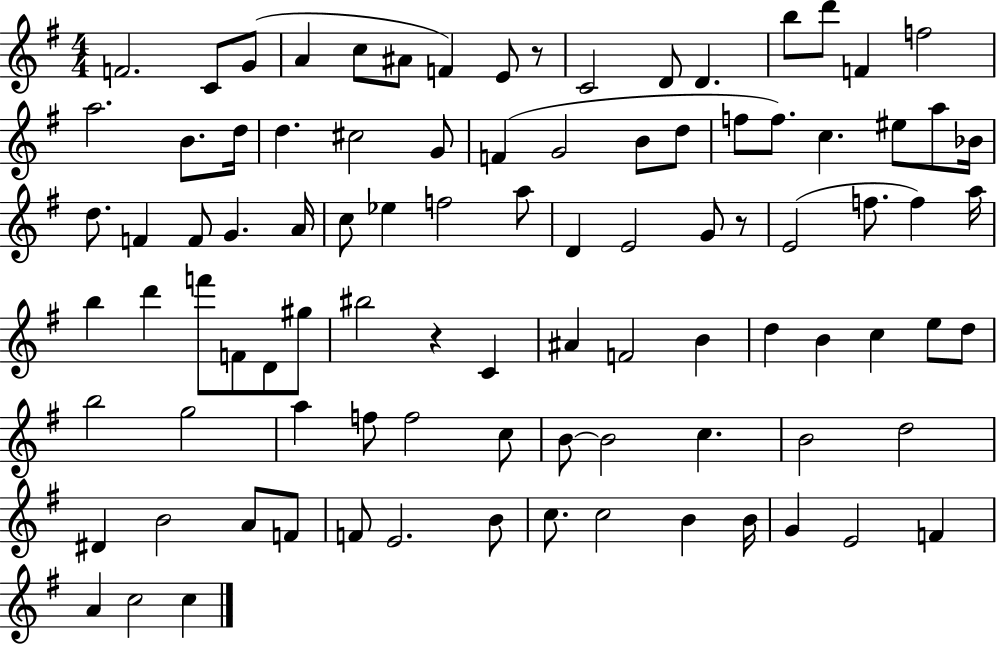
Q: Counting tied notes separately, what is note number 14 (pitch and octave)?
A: F4